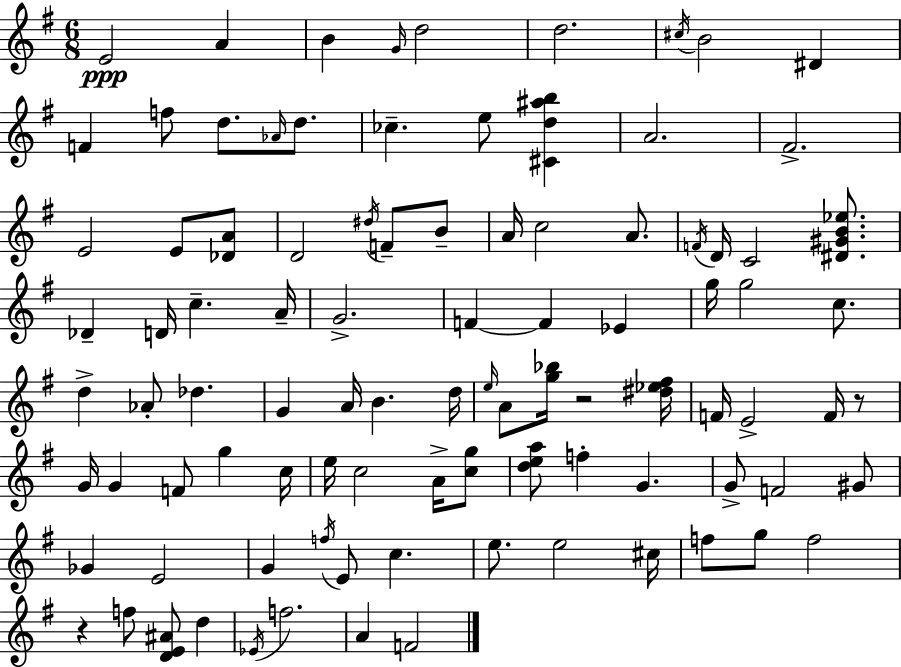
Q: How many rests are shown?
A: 3